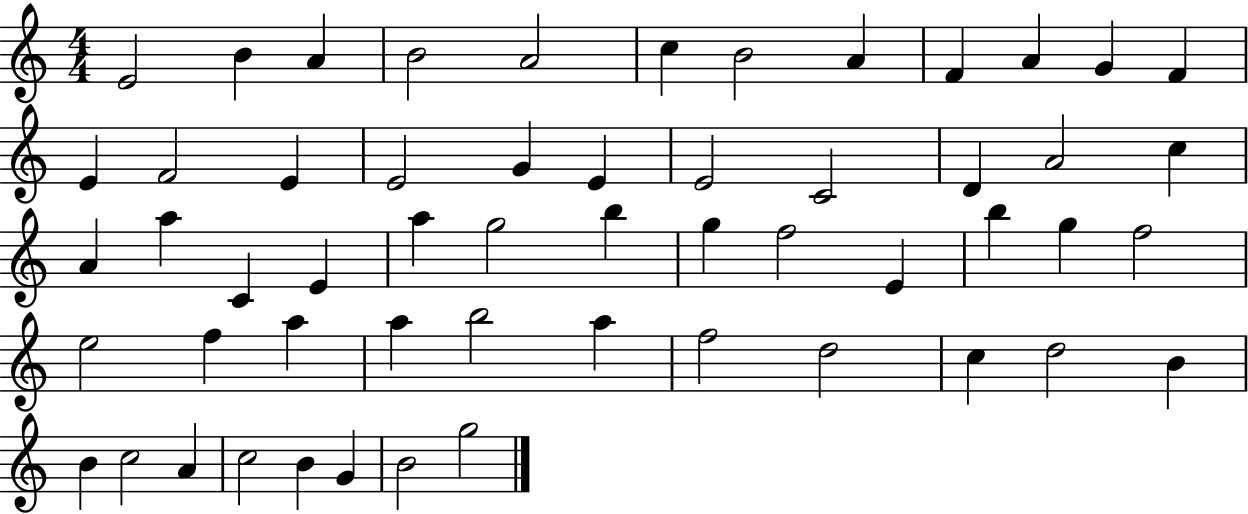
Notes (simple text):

E4/h B4/q A4/q B4/h A4/h C5/q B4/h A4/q F4/q A4/q G4/q F4/q E4/q F4/h E4/q E4/h G4/q E4/q E4/h C4/h D4/q A4/h C5/q A4/q A5/q C4/q E4/q A5/q G5/h B5/q G5/q F5/h E4/q B5/q G5/q F5/h E5/h F5/q A5/q A5/q B5/h A5/q F5/h D5/h C5/q D5/h B4/q B4/q C5/h A4/q C5/h B4/q G4/q B4/h G5/h